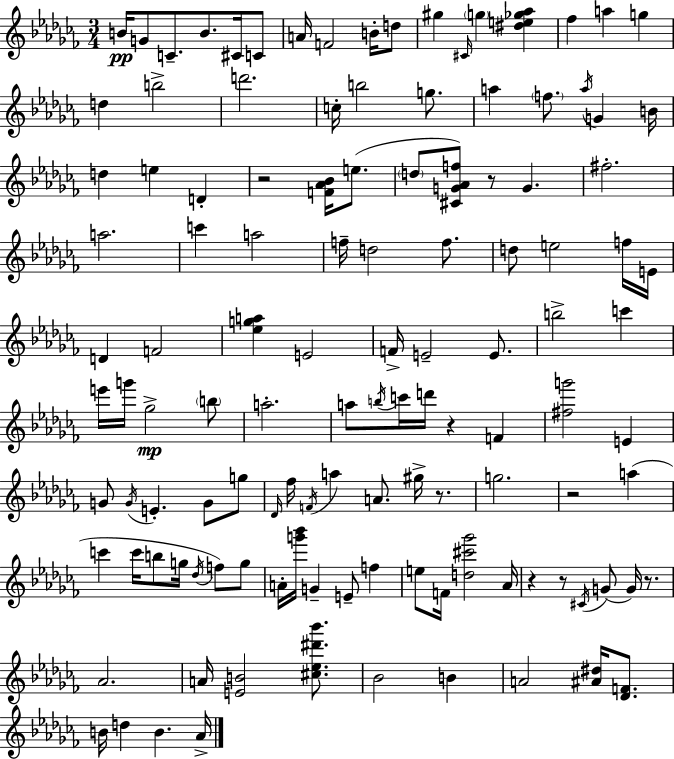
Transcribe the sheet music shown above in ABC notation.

X:1
T:
M:3/4
L:1/8
K:Abm
!pp!=B/2 =G !tenuto!=C3/2 =B3/2 ^C/2 =C | =A/2 =F4 .=B/2 =d | ^g2 {^C/2} =g2 [^d=e_ga]2 | f2 =a2 =g2 |
=d2 !accent!=b4 | =d'6 | .=c/2 =b4 =g3/2 | =a2 =f3/2 {/=a/2} =G2 =B/2 |
=d2 =e2 .=D2 | z4 [=FAB]/2 (=e3/2 | =d [^C=GA=f]) z =G3 | .^f6 |
=a6 | =c'2 =a4 | !tenuto!=f/2 =d4 =f3/2 | =d =e4 =f/2 =E/2 |
=D2 =F4 | [e=g=a]2 =E4 | !accent!=F/2 !tenuto!=E4 =E3/2 | !accent!=b4 =c'2 |
=e'/2 =g'/2 !mp!!accent!_g4 =b | .=a6 | =a {/=b/2} =c'/2 =d'/2 z2 =F2 | [^f=g']4 =E2 |
=G {/=G/2} .=E3 =G =g | {D/2} f/2 {/=F/2} =a2 =A3/2 !accent!^g/2 z3/2 | =g6 | z4 (=a2 |
=c'2 =c'/2 =b =g/2 {/d/2} =f) =g | .=A/2 [=g'b']/2 !tenuto!=G2 !tenuto!=E =f2 | =e =F/2 [=d^c'g']4 A/2 | z2 z {/^C/2} (=G =G/2) z3/2 |
A6 | =A/2 [=E=B]4 [^c_e^d'_b']3/2 | B4 =B2 | =A4 [^A^d]/2 [_D=F]3/2 |
=B/2 =d2 =B3 !accent!A/2 |]